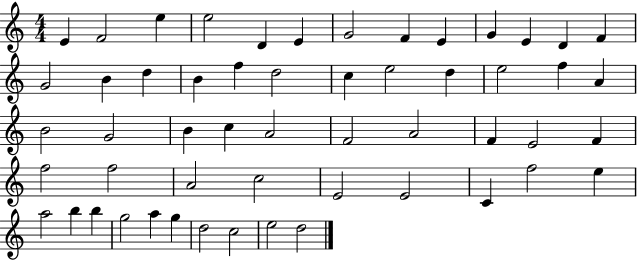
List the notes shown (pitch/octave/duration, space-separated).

E4/q F4/h E5/q E5/h D4/q E4/q G4/h F4/q E4/q G4/q E4/q D4/q F4/q G4/h B4/q D5/q B4/q F5/q D5/h C5/q E5/h D5/q E5/h F5/q A4/q B4/h G4/h B4/q C5/q A4/h F4/h A4/h F4/q E4/h F4/q F5/h F5/h A4/h C5/h E4/h E4/h C4/q F5/h E5/q A5/h B5/q B5/q G5/h A5/q G5/q D5/h C5/h E5/h D5/h